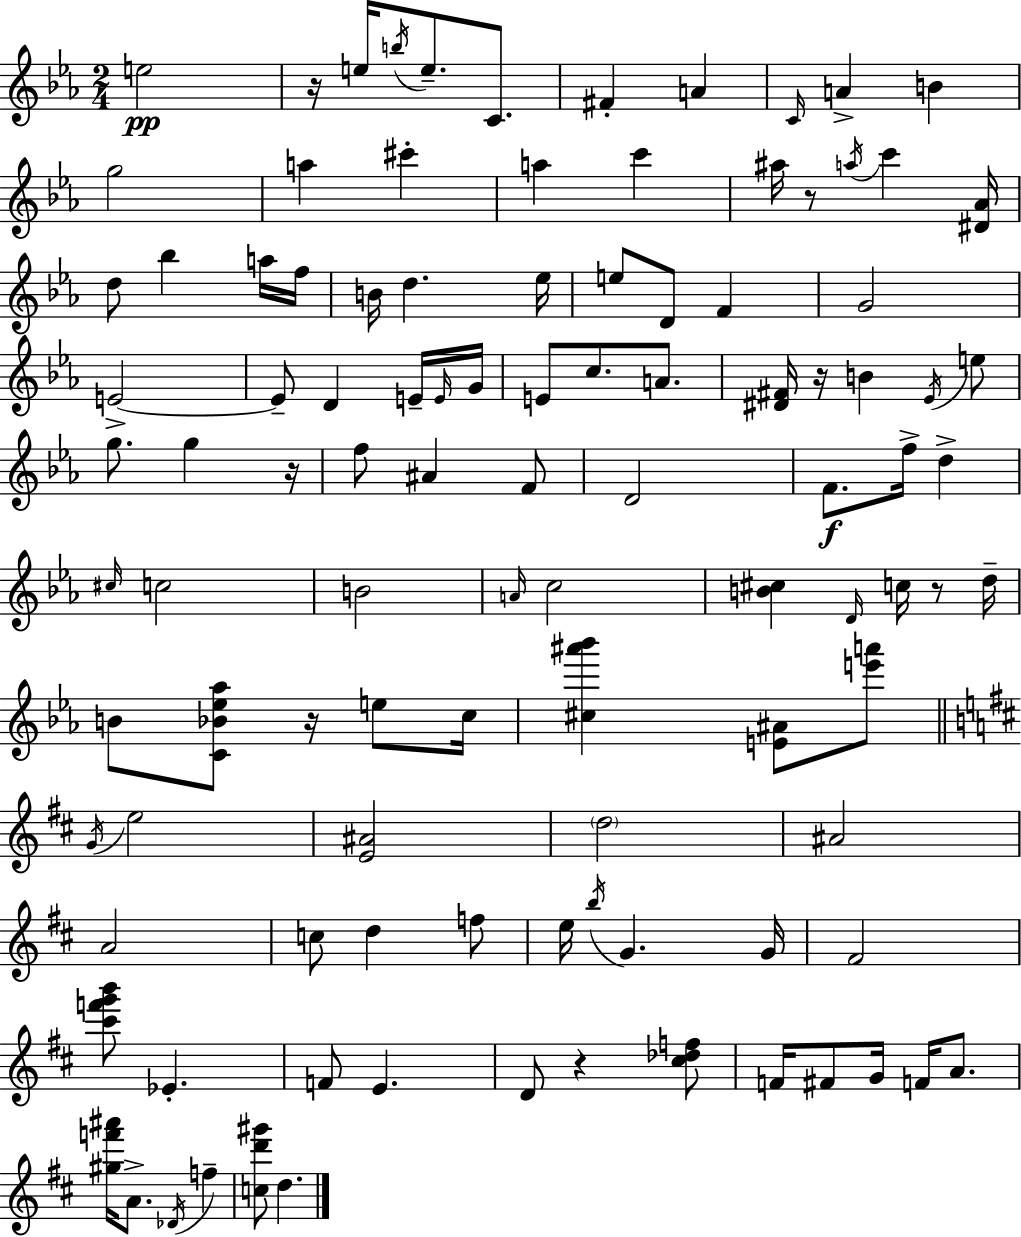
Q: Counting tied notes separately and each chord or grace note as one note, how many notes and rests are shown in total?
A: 106